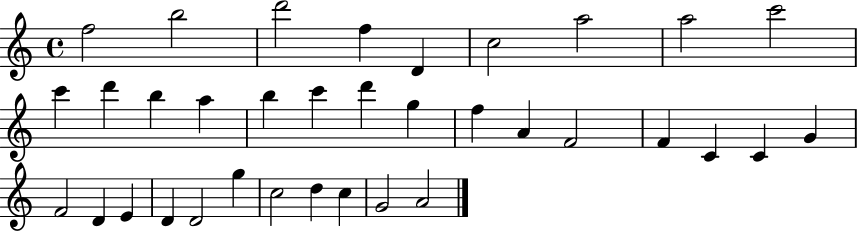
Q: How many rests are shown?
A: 0